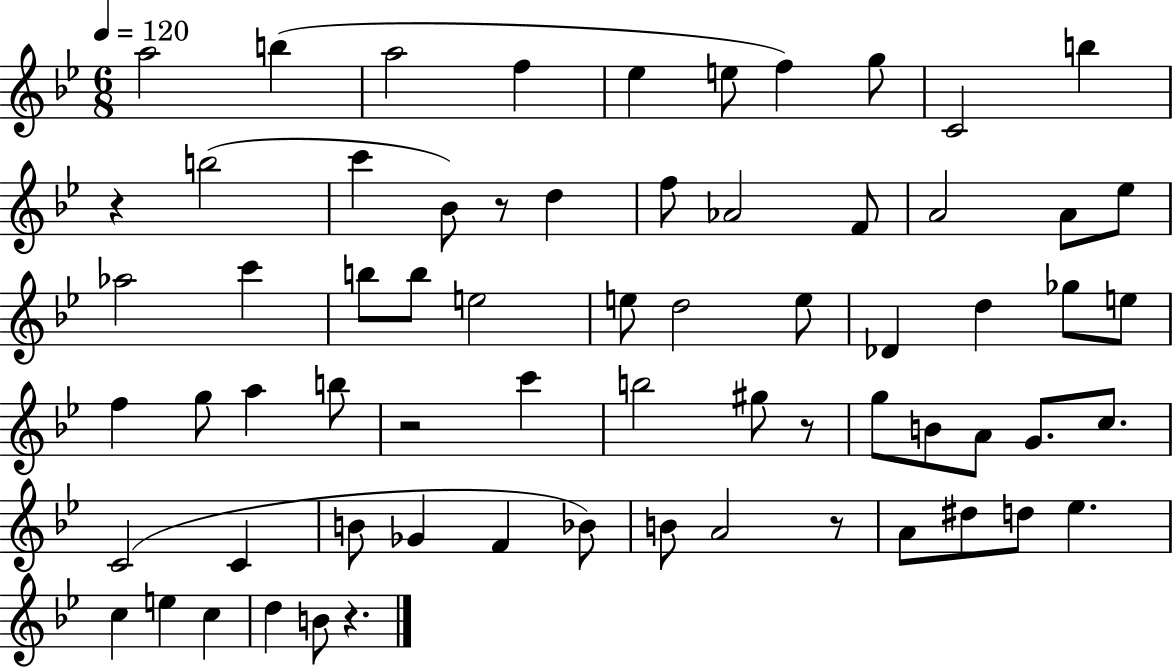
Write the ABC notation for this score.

X:1
T:
M:6/8
L:1/8
Q:1/4=120
K:Bb
a4 (=b2 | a4 f2 | e2 =e f2) g | C4 =b2 |
z2 (=b4 | c'2 B) z d2 | f _A4 F | A4 A e |
_a4 c'2 | =b =b =e4 | =e d4 =e | _D2 =d2 _g =e |
f2 g a2 =b | z4 c'2 | =b4 ^g z | g =B A G3/2 c3/2 |
(C4 C2 | =B _G2 F2 _B) | =B A4 z | A ^d =d e3 |
c2 =e2 c2 | d2 =B z3 |]